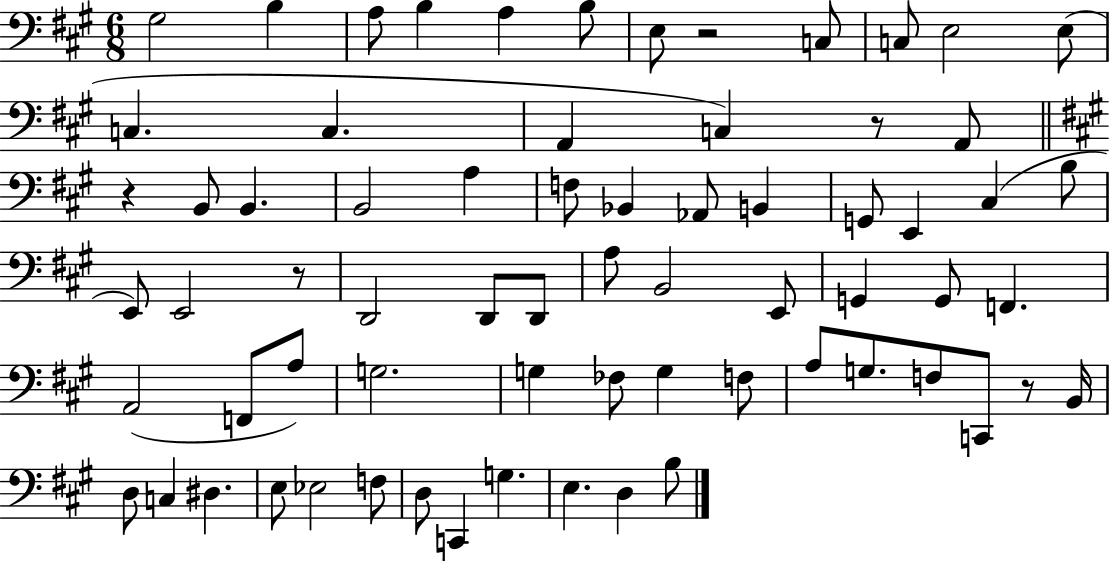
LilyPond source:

{
  \clef bass
  \numericTimeSignature
  \time 6/8
  \key a \major
  gis2 b4 | a8 b4 a4 b8 | e8 r2 c8 | c8 e2 e8( | \break c4. c4. | a,4 c4) r8 a,8 | \bar "||" \break \key a \major r4 b,8 b,4. | b,2 a4 | f8 bes,4 aes,8 b,4 | g,8 e,4 cis4( b8 | \break e,8) e,2 r8 | d,2 d,8 d,8 | a8 b,2 e,8 | g,4 g,8 f,4. | \break a,2( f,8 a8) | g2. | g4 fes8 g4 f8 | a8 g8. f8 c,8 r8 b,16 | \break d8 c4 dis4. | e8 ees2 f8 | d8 c,4 g4. | e4. d4 b8 | \break \bar "|."
}